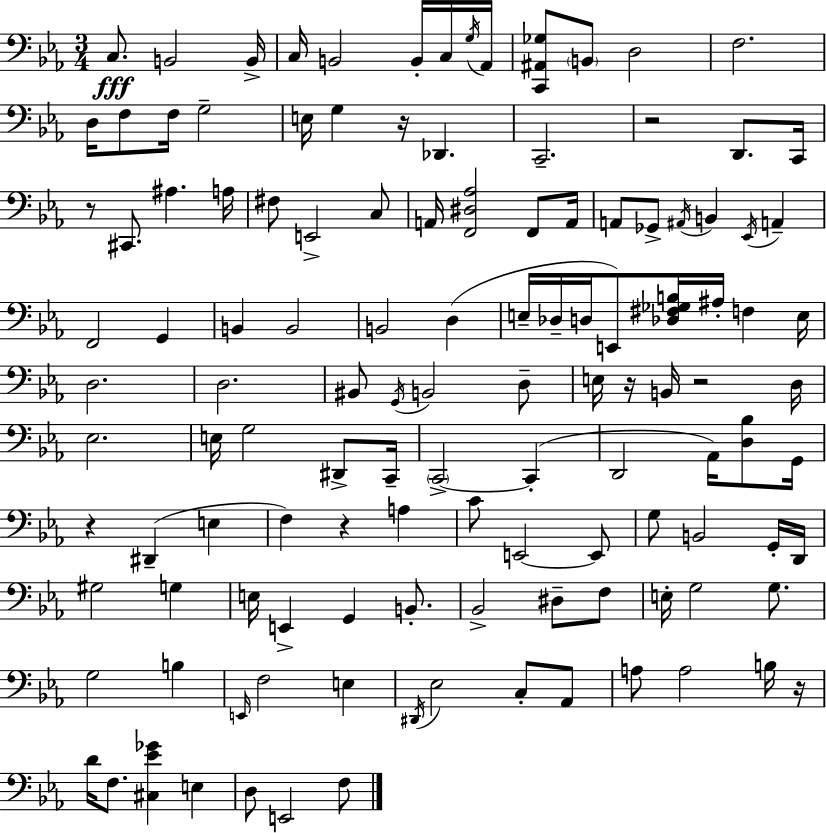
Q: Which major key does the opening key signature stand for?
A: Eb major